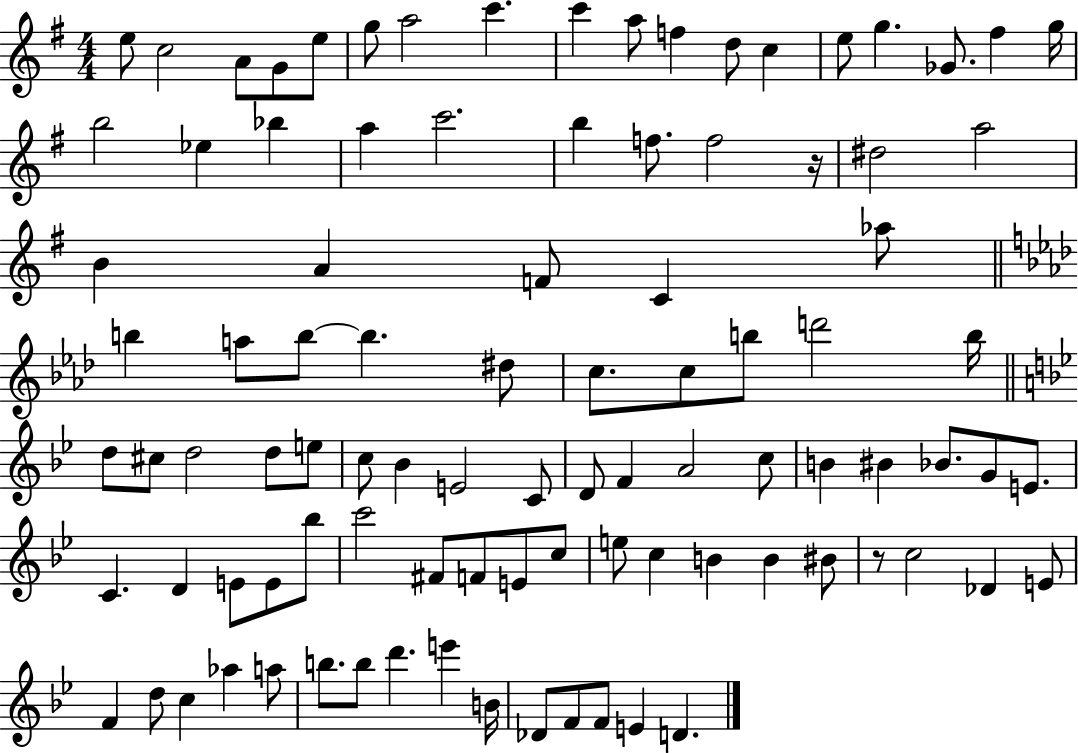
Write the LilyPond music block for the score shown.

{
  \clef treble
  \numericTimeSignature
  \time 4/4
  \key g \major
  e''8 c''2 a'8 g'8 e''8 | g''8 a''2 c'''4. | c'''4 a''8 f''4 d''8 c''4 | e''8 g''4. ges'8. fis''4 g''16 | \break b''2 ees''4 bes''4 | a''4 c'''2. | b''4 f''8. f''2 r16 | dis''2 a''2 | \break b'4 a'4 f'8 c'4 aes''8 | \bar "||" \break \key aes \major b''4 a''8 b''8~ b''4. dis''8 | c''8. c''8 b''8 d'''2 b''16 | \bar "||" \break \key bes \major d''8 cis''8 d''2 d''8 e''8 | c''8 bes'4 e'2 c'8 | d'8 f'4 a'2 c''8 | b'4 bis'4 bes'8. g'8 e'8. | \break c'4. d'4 e'8 e'8 bes''8 | c'''2 fis'8 f'8 e'8 c''8 | e''8 c''4 b'4 b'4 bis'8 | r8 c''2 des'4 e'8 | \break f'4 d''8 c''4 aes''4 a''8 | b''8. b''8 d'''4. e'''4 b'16 | des'8 f'8 f'8 e'4 d'4. | \bar "|."
}